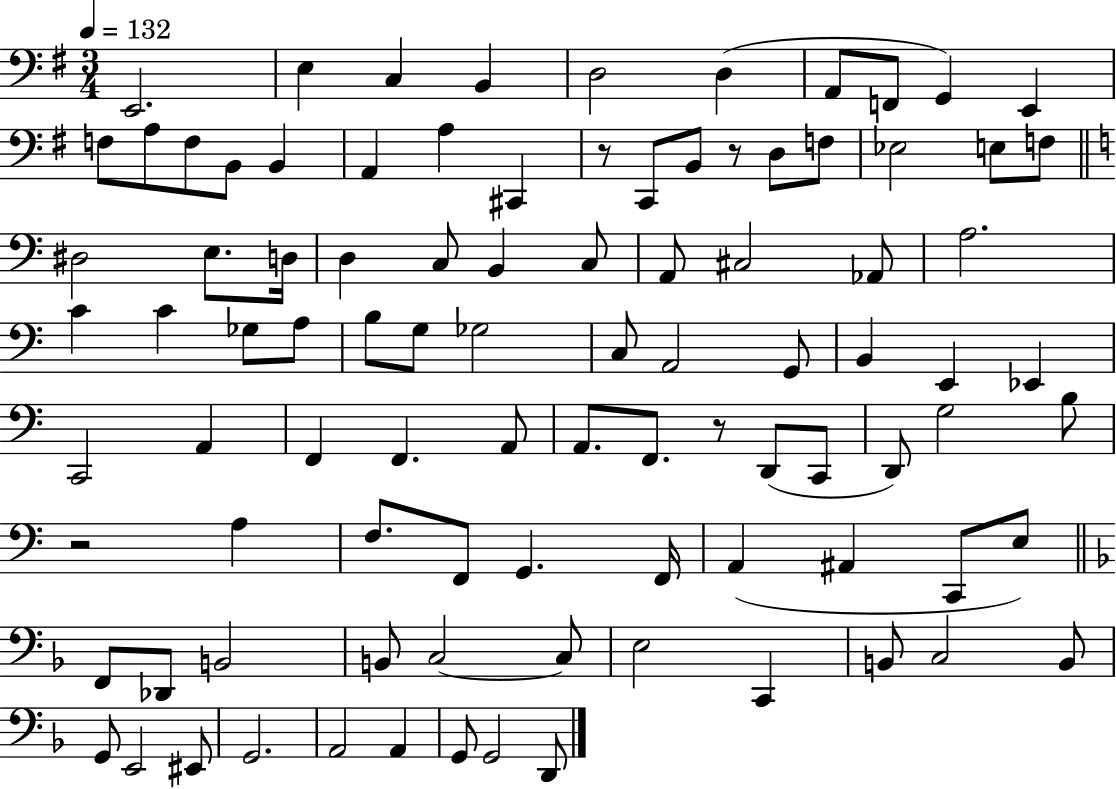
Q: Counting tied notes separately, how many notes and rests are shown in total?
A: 94